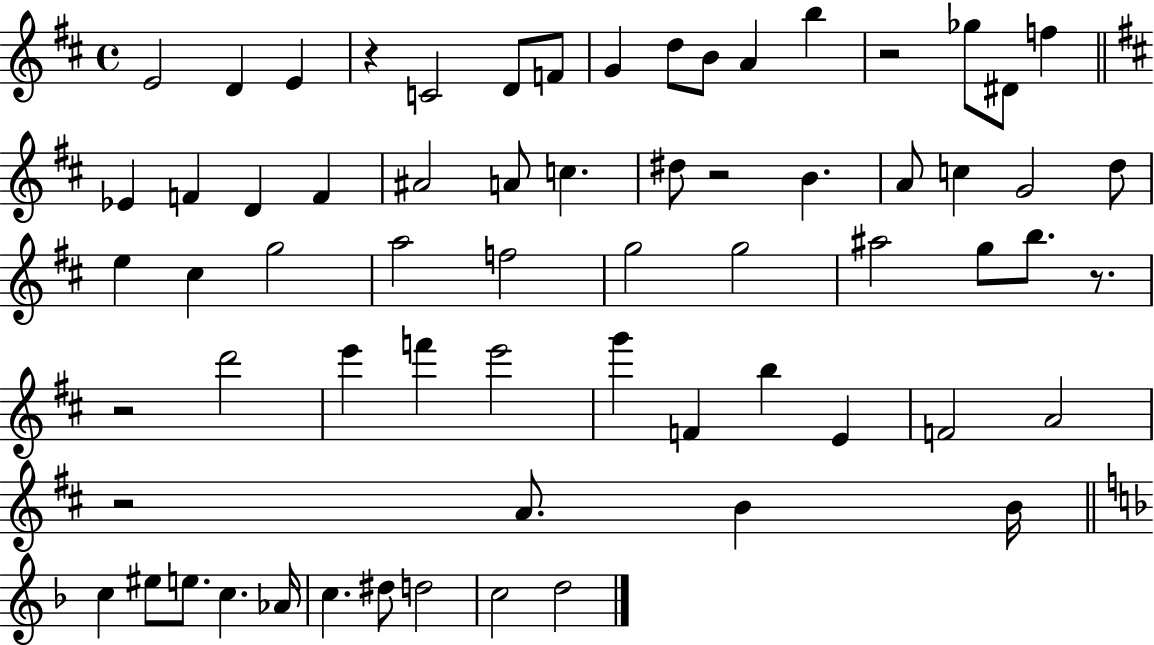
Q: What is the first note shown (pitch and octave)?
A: E4